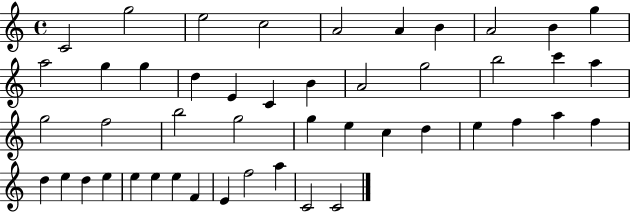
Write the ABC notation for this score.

X:1
T:
M:C
L:1/8
K:C
C4 g4 | e4 c4 | A4 A2 B2 | A4 B2 g2 |
a4 g2 g2 | d2 E2 C2 B2 | A4 g4 | b4 c'2 a2 |
g4 f4 | b4 g4 | g2 e2 c2 d2 | e2 f2 a2 f2 |
d2 e2 d2 e2 | e2 e2 e2 F2 | E2 f4 a2 | C4 C4 |]